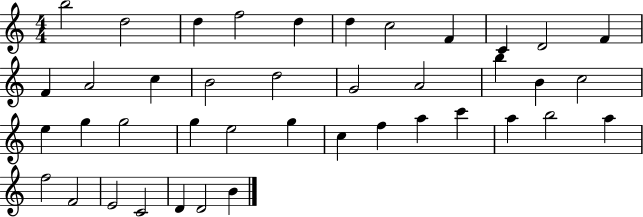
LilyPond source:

{
  \clef treble
  \numericTimeSignature
  \time 4/4
  \key c \major
  b''2 d''2 | d''4 f''2 d''4 | d''4 c''2 f'4 | c'4 d'2 f'4 | \break f'4 a'2 c''4 | b'2 d''2 | g'2 a'2 | b''4 b'4 c''2 | \break e''4 g''4 g''2 | g''4 e''2 g''4 | c''4 f''4 a''4 c'''4 | a''4 b''2 a''4 | \break f''2 f'2 | e'2 c'2 | d'4 d'2 b'4 | \bar "|."
}